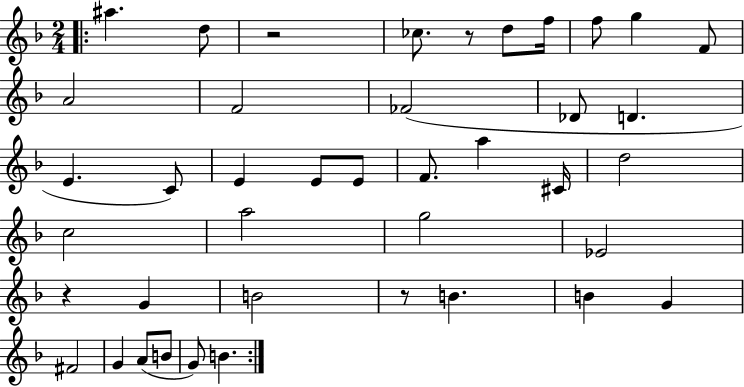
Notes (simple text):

A#5/q. D5/e R/h Cb5/e. R/e D5/e F5/s F5/e G5/q F4/e A4/h F4/h Fb4/h Db4/e D4/q. E4/q. C4/e E4/q E4/e E4/e F4/e. A5/q C#4/s D5/h C5/h A5/h G5/h Eb4/h R/q G4/q B4/h R/e B4/q. B4/q G4/q F#4/h G4/q A4/e B4/e G4/e B4/q.